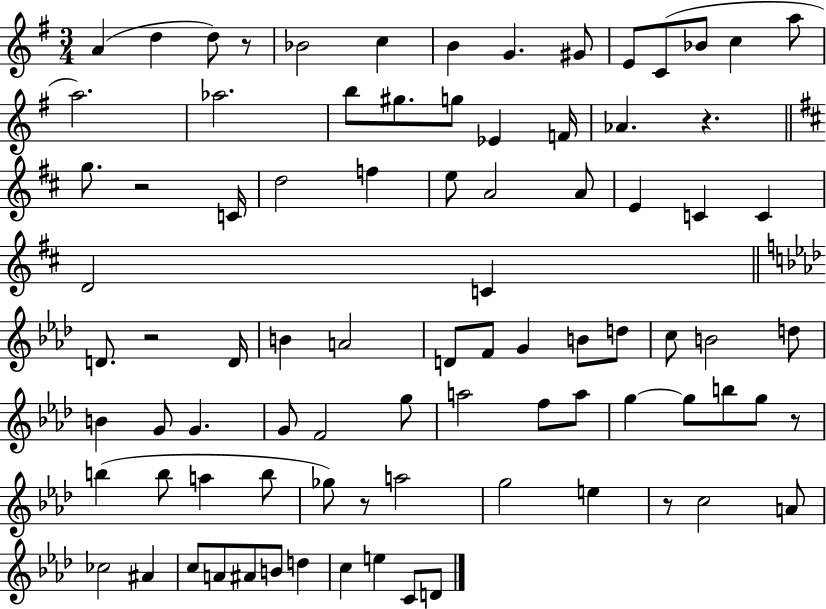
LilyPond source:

{
  \clef treble
  \numericTimeSignature
  \time 3/4
  \key g \major
  a'4( d''4 d''8) r8 | bes'2 c''4 | b'4 g'4. gis'8 | e'8 c'8( bes'8 c''4 a''8 | \break a''2.) | aes''2. | b''8 gis''8. g''8 ees'4 f'16 | aes'4. r4. | \break \bar "||" \break \key b \minor g''8. r2 c'16 | d''2 f''4 | e''8 a'2 a'8 | e'4 c'4 c'4 | \break d'2 c'4 | \bar "||" \break \key aes \major d'8. r2 d'16 | b'4 a'2 | d'8 f'8 g'4 b'8 d''8 | c''8 b'2 d''8 | \break b'4 g'8 g'4. | g'8 f'2 g''8 | a''2 f''8 a''8 | g''4~ g''8 b''8 g''8 r8 | \break b''4( b''8 a''4 b''8 | ges''8) r8 a''2 | g''2 e''4 | r8 c''2 a'8 | \break ces''2 ais'4 | c''8 a'8 ais'8 b'8 d''4 | c''4 e''4 c'8 d'8 | \bar "|."
}